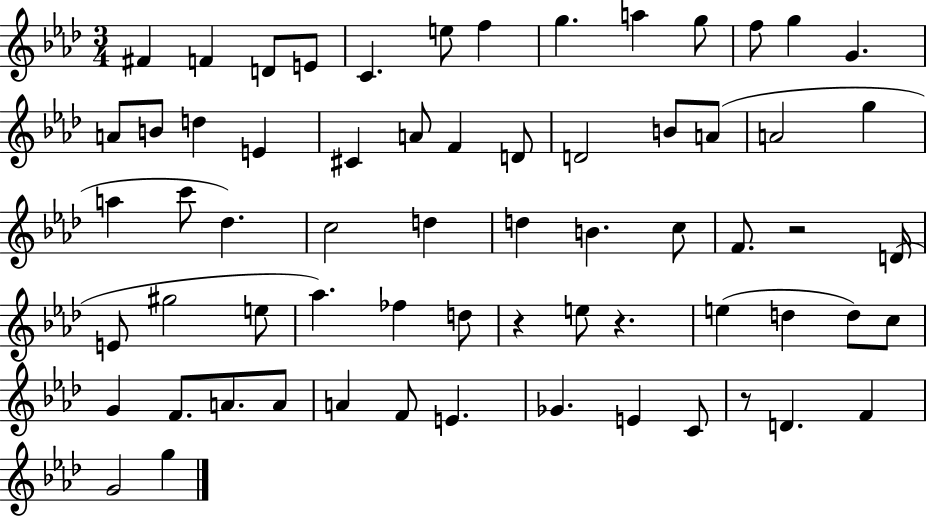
X:1
T:
M:3/4
L:1/8
K:Ab
^F2 =F2 =D =E | C3 =e f2 | g3 =a2 g | f g2 G3 |
=A =B =d2 =E2 | ^C2 =A F2 =D | =D4 =B (=A | =A4 g2 |
=a2 c' d3) | c4 =d2 | =d2 =B3 c | F3/2 z4 (=D/2 |
=E ^g4 =e | a3) _f2 =d | z2 =e z3 | (=e2 =d2 =d) c |
G2 F3/2 =A3/2 =A | =A2 F =E3 | _G3 =E2 C | z =D3 F2 |
G4 g2 |]